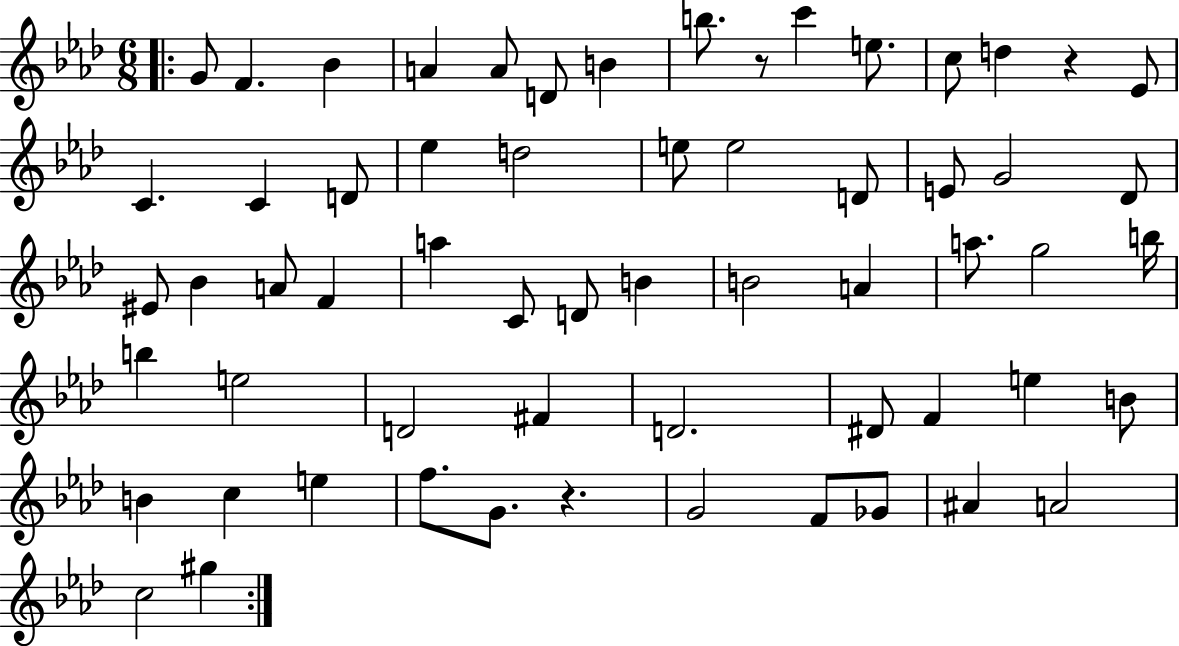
{
  \clef treble
  \numericTimeSignature
  \time 6/8
  \key aes \major
  \repeat volta 2 { \bar ".|:" g'8 f'4. bes'4 | a'4 a'8 d'8 b'4 | b''8. r8 c'''4 e''8. | c''8 d''4 r4 ees'8 | \break c'4. c'4 d'8 | ees''4 d''2 | e''8 e''2 d'8 | e'8 g'2 des'8 | \break eis'8 bes'4 a'8 f'4 | a''4 c'8 d'8 b'4 | b'2 a'4 | a''8. g''2 b''16 | \break b''4 e''2 | d'2 fis'4 | d'2. | dis'8 f'4 e''4 b'8 | \break b'4 c''4 e''4 | f''8. g'8. r4. | g'2 f'8 ges'8 | ais'4 a'2 | \break c''2 gis''4 | }
}